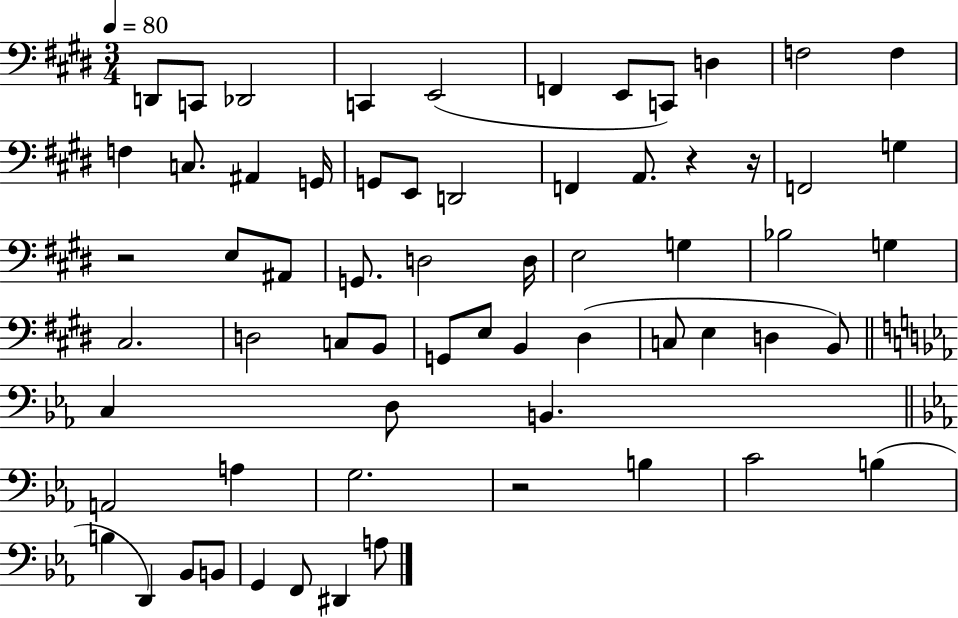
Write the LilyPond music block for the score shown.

{
  \clef bass
  \numericTimeSignature
  \time 3/4
  \key e \major
  \tempo 4 = 80
  d,8 c,8 des,2 | c,4 e,2( | f,4 e,8 c,8) d4 | f2 f4 | \break f4 c8. ais,4 g,16 | g,8 e,8 d,2 | f,4 a,8. r4 r16 | f,2 g4 | \break r2 e8 ais,8 | g,8. d2 d16 | e2 g4 | bes2 g4 | \break cis2. | d2 c8 b,8 | g,8 e8 b,4 dis4( | c8 e4 d4 b,8) | \break \bar "||" \break \key ees \major c4 d8 b,4. | \bar "||" \break \key ees \major a,2 a4 | g2. | r2 b4 | c'2 b4( | \break b4 d,4) bes,8 b,8 | g,4 f,8 dis,4 a8 | \bar "|."
}